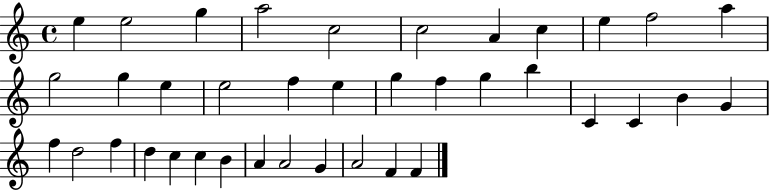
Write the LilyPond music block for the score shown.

{
  \clef treble
  \time 4/4
  \defaultTimeSignature
  \key c \major
  e''4 e''2 g''4 | a''2 c''2 | c''2 a'4 c''4 | e''4 f''2 a''4 | \break g''2 g''4 e''4 | e''2 f''4 e''4 | g''4 f''4 g''4 b''4 | c'4 c'4 b'4 g'4 | \break f''4 d''2 f''4 | d''4 c''4 c''4 b'4 | a'4 a'2 g'4 | a'2 f'4 f'4 | \break \bar "|."
}